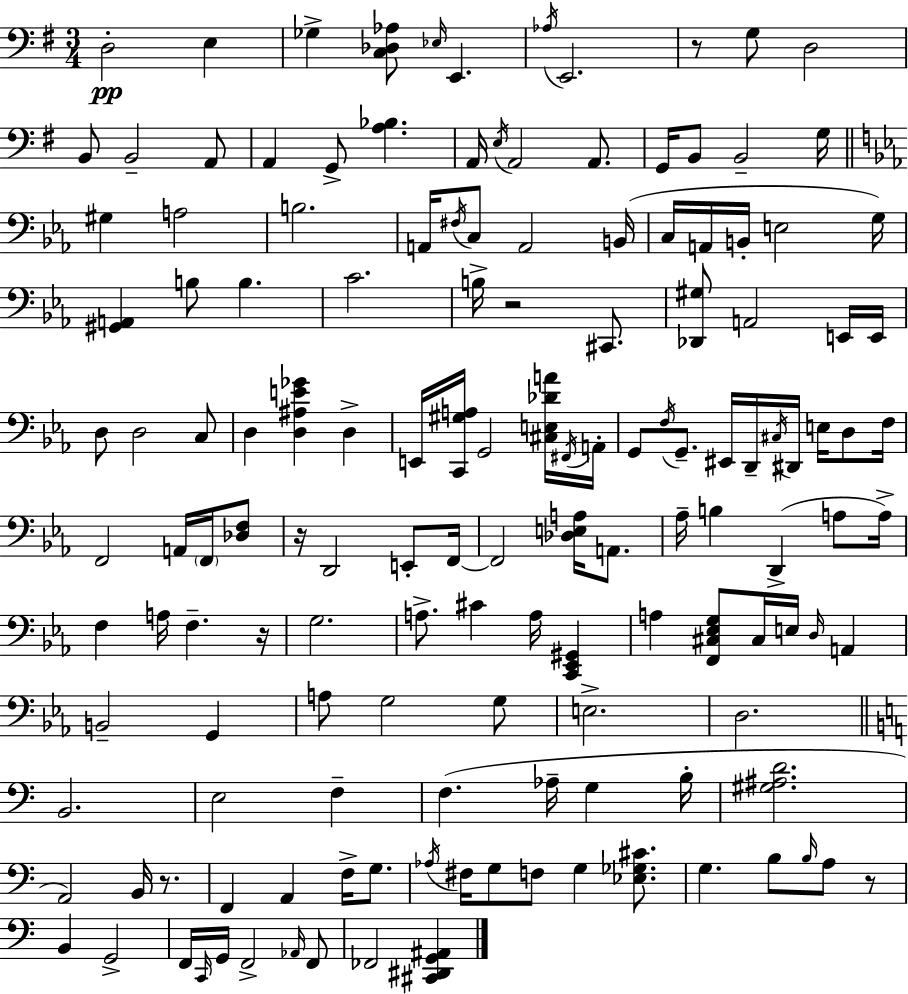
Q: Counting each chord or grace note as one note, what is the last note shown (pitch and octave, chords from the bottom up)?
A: [C#2,D#2,G2,A#2]